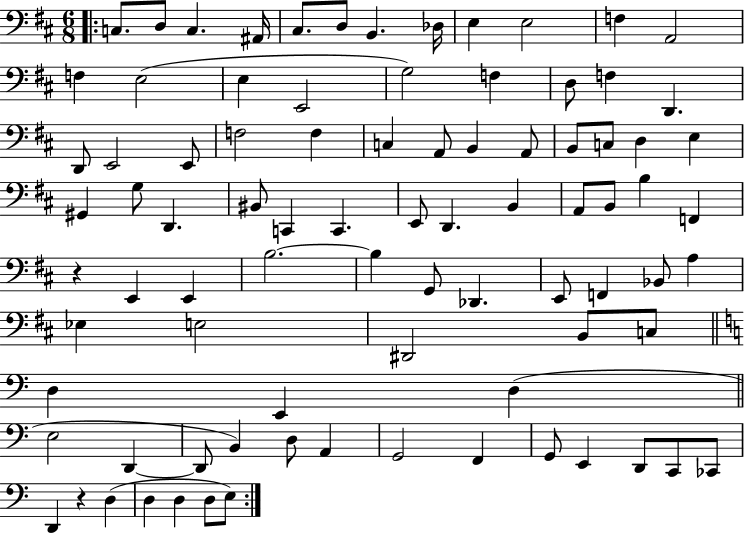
{
  \clef bass
  \numericTimeSignature
  \time 6/8
  \key d \major
  \repeat volta 2 { \bar ".|:" c8. d8 c4. ais,16 | cis8. d8 b,4. des16 | e4 e2 | f4 a,2 | \break f4 e2( | e4 e,2 | g2) f4 | d8 f4 d,4. | \break d,8 e,2 e,8 | f2 f4 | c4 a,8 b,4 a,8 | b,8 c8 d4 e4 | \break gis,4 g8 d,4. | bis,8 c,4 c,4. | e,8 d,4. b,4 | a,8 b,8 b4 f,4 | \break r4 e,4 e,4 | b2.~ | b4 g,8 des,4. | e,8 f,4 bes,8 a4 | \break ees4 e2 | dis,2 b,8 c8 | \bar "||" \break \key a \minor d4 e,4 d4( | \bar "||" \break \key a \minor e2 d,4~ | d,8 b,4) d8 a,4 | g,2 f,4 | g,8 e,4 d,8 c,8 ces,8 | \break d,4 r4 d4( | d4 d4 d8 e8) | }
}